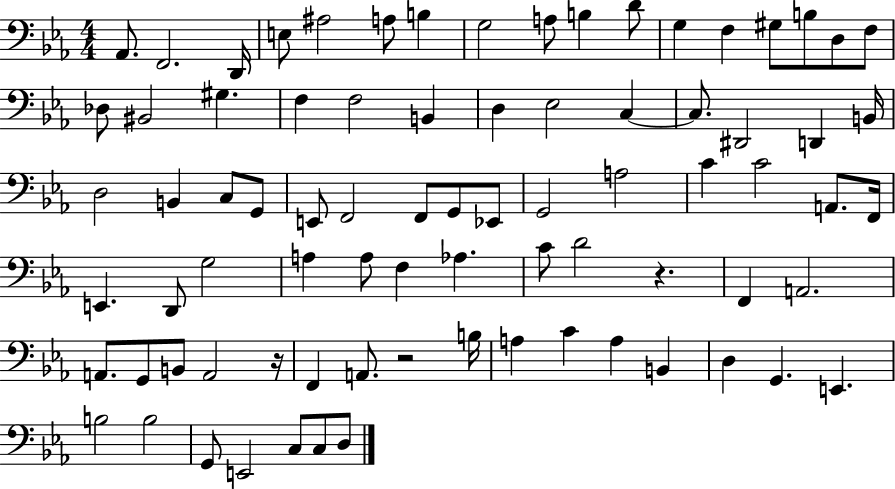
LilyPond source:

{
  \clef bass
  \numericTimeSignature
  \time 4/4
  \key ees \major
  aes,8. f,2. d,16 | e8 ais2 a8 b4 | g2 a8 b4 d'8 | g4 f4 gis8 b8 d8 f8 | \break des8 bis,2 gis4. | f4 f2 b,4 | d4 ees2 c4~ | c8. dis,2 d,4 b,16 | \break d2 b,4 c8 g,8 | e,8 f,2 f,8 g,8 ees,8 | g,2 a2 | c'4 c'2 a,8. f,16 | \break e,4. d,8 g2 | a4 a8 f4 aes4. | c'8 d'2 r4. | f,4 a,2. | \break a,8. g,8 b,8 a,2 r16 | f,4 a,8. r2 b16 | a4 c'4 a4 b,4 | d4 g,4. e,4. | \break b2 b2 | g,8 e,2 c8 c8 d8 | \bar "|."
}